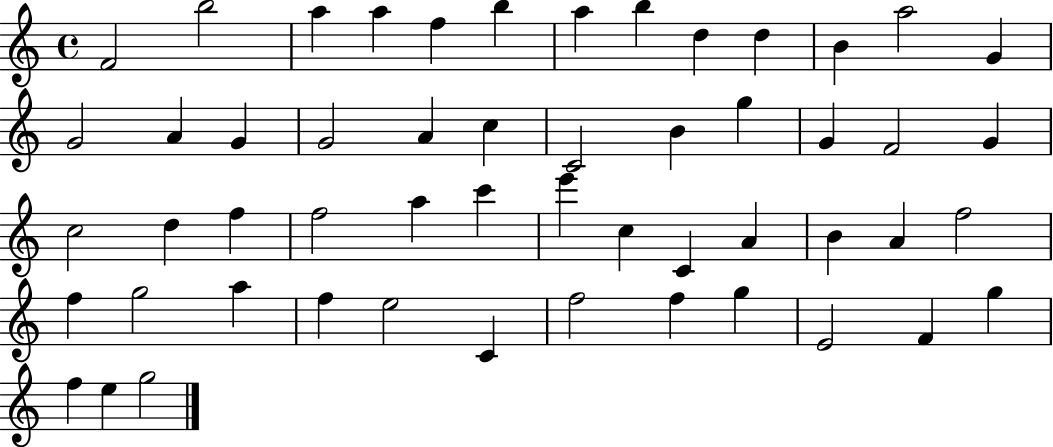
F4/h B5/h A5/q A5/q F5/q B5/q A5/q B5/q D5/q D5/q B4/q A5/h G4/q G4/h A4/q G4/q G4/h A4/q C5/q C4/h B4/q G5/q G4/q F4/h G4/q C5/h D5/q F5/q F5/h A5/q C6/q E6/q C5/q C4/q A4/q B4/q A4/q F5/h F5/q G5/h A5/q F5/q E5/h C4/q F5/h F5/q G5/q E4/h F4/q G5/q F5/q E5/q G5/h